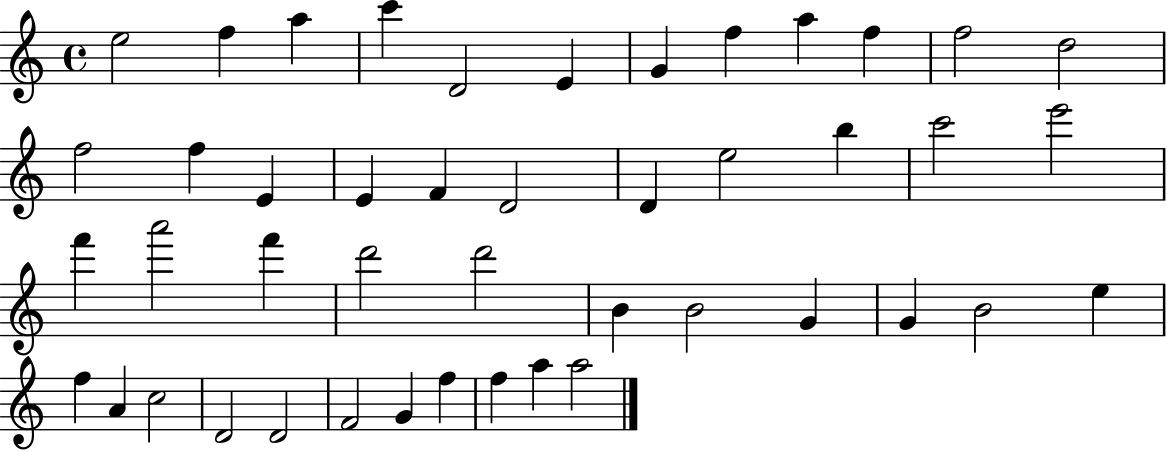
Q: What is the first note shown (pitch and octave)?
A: E5